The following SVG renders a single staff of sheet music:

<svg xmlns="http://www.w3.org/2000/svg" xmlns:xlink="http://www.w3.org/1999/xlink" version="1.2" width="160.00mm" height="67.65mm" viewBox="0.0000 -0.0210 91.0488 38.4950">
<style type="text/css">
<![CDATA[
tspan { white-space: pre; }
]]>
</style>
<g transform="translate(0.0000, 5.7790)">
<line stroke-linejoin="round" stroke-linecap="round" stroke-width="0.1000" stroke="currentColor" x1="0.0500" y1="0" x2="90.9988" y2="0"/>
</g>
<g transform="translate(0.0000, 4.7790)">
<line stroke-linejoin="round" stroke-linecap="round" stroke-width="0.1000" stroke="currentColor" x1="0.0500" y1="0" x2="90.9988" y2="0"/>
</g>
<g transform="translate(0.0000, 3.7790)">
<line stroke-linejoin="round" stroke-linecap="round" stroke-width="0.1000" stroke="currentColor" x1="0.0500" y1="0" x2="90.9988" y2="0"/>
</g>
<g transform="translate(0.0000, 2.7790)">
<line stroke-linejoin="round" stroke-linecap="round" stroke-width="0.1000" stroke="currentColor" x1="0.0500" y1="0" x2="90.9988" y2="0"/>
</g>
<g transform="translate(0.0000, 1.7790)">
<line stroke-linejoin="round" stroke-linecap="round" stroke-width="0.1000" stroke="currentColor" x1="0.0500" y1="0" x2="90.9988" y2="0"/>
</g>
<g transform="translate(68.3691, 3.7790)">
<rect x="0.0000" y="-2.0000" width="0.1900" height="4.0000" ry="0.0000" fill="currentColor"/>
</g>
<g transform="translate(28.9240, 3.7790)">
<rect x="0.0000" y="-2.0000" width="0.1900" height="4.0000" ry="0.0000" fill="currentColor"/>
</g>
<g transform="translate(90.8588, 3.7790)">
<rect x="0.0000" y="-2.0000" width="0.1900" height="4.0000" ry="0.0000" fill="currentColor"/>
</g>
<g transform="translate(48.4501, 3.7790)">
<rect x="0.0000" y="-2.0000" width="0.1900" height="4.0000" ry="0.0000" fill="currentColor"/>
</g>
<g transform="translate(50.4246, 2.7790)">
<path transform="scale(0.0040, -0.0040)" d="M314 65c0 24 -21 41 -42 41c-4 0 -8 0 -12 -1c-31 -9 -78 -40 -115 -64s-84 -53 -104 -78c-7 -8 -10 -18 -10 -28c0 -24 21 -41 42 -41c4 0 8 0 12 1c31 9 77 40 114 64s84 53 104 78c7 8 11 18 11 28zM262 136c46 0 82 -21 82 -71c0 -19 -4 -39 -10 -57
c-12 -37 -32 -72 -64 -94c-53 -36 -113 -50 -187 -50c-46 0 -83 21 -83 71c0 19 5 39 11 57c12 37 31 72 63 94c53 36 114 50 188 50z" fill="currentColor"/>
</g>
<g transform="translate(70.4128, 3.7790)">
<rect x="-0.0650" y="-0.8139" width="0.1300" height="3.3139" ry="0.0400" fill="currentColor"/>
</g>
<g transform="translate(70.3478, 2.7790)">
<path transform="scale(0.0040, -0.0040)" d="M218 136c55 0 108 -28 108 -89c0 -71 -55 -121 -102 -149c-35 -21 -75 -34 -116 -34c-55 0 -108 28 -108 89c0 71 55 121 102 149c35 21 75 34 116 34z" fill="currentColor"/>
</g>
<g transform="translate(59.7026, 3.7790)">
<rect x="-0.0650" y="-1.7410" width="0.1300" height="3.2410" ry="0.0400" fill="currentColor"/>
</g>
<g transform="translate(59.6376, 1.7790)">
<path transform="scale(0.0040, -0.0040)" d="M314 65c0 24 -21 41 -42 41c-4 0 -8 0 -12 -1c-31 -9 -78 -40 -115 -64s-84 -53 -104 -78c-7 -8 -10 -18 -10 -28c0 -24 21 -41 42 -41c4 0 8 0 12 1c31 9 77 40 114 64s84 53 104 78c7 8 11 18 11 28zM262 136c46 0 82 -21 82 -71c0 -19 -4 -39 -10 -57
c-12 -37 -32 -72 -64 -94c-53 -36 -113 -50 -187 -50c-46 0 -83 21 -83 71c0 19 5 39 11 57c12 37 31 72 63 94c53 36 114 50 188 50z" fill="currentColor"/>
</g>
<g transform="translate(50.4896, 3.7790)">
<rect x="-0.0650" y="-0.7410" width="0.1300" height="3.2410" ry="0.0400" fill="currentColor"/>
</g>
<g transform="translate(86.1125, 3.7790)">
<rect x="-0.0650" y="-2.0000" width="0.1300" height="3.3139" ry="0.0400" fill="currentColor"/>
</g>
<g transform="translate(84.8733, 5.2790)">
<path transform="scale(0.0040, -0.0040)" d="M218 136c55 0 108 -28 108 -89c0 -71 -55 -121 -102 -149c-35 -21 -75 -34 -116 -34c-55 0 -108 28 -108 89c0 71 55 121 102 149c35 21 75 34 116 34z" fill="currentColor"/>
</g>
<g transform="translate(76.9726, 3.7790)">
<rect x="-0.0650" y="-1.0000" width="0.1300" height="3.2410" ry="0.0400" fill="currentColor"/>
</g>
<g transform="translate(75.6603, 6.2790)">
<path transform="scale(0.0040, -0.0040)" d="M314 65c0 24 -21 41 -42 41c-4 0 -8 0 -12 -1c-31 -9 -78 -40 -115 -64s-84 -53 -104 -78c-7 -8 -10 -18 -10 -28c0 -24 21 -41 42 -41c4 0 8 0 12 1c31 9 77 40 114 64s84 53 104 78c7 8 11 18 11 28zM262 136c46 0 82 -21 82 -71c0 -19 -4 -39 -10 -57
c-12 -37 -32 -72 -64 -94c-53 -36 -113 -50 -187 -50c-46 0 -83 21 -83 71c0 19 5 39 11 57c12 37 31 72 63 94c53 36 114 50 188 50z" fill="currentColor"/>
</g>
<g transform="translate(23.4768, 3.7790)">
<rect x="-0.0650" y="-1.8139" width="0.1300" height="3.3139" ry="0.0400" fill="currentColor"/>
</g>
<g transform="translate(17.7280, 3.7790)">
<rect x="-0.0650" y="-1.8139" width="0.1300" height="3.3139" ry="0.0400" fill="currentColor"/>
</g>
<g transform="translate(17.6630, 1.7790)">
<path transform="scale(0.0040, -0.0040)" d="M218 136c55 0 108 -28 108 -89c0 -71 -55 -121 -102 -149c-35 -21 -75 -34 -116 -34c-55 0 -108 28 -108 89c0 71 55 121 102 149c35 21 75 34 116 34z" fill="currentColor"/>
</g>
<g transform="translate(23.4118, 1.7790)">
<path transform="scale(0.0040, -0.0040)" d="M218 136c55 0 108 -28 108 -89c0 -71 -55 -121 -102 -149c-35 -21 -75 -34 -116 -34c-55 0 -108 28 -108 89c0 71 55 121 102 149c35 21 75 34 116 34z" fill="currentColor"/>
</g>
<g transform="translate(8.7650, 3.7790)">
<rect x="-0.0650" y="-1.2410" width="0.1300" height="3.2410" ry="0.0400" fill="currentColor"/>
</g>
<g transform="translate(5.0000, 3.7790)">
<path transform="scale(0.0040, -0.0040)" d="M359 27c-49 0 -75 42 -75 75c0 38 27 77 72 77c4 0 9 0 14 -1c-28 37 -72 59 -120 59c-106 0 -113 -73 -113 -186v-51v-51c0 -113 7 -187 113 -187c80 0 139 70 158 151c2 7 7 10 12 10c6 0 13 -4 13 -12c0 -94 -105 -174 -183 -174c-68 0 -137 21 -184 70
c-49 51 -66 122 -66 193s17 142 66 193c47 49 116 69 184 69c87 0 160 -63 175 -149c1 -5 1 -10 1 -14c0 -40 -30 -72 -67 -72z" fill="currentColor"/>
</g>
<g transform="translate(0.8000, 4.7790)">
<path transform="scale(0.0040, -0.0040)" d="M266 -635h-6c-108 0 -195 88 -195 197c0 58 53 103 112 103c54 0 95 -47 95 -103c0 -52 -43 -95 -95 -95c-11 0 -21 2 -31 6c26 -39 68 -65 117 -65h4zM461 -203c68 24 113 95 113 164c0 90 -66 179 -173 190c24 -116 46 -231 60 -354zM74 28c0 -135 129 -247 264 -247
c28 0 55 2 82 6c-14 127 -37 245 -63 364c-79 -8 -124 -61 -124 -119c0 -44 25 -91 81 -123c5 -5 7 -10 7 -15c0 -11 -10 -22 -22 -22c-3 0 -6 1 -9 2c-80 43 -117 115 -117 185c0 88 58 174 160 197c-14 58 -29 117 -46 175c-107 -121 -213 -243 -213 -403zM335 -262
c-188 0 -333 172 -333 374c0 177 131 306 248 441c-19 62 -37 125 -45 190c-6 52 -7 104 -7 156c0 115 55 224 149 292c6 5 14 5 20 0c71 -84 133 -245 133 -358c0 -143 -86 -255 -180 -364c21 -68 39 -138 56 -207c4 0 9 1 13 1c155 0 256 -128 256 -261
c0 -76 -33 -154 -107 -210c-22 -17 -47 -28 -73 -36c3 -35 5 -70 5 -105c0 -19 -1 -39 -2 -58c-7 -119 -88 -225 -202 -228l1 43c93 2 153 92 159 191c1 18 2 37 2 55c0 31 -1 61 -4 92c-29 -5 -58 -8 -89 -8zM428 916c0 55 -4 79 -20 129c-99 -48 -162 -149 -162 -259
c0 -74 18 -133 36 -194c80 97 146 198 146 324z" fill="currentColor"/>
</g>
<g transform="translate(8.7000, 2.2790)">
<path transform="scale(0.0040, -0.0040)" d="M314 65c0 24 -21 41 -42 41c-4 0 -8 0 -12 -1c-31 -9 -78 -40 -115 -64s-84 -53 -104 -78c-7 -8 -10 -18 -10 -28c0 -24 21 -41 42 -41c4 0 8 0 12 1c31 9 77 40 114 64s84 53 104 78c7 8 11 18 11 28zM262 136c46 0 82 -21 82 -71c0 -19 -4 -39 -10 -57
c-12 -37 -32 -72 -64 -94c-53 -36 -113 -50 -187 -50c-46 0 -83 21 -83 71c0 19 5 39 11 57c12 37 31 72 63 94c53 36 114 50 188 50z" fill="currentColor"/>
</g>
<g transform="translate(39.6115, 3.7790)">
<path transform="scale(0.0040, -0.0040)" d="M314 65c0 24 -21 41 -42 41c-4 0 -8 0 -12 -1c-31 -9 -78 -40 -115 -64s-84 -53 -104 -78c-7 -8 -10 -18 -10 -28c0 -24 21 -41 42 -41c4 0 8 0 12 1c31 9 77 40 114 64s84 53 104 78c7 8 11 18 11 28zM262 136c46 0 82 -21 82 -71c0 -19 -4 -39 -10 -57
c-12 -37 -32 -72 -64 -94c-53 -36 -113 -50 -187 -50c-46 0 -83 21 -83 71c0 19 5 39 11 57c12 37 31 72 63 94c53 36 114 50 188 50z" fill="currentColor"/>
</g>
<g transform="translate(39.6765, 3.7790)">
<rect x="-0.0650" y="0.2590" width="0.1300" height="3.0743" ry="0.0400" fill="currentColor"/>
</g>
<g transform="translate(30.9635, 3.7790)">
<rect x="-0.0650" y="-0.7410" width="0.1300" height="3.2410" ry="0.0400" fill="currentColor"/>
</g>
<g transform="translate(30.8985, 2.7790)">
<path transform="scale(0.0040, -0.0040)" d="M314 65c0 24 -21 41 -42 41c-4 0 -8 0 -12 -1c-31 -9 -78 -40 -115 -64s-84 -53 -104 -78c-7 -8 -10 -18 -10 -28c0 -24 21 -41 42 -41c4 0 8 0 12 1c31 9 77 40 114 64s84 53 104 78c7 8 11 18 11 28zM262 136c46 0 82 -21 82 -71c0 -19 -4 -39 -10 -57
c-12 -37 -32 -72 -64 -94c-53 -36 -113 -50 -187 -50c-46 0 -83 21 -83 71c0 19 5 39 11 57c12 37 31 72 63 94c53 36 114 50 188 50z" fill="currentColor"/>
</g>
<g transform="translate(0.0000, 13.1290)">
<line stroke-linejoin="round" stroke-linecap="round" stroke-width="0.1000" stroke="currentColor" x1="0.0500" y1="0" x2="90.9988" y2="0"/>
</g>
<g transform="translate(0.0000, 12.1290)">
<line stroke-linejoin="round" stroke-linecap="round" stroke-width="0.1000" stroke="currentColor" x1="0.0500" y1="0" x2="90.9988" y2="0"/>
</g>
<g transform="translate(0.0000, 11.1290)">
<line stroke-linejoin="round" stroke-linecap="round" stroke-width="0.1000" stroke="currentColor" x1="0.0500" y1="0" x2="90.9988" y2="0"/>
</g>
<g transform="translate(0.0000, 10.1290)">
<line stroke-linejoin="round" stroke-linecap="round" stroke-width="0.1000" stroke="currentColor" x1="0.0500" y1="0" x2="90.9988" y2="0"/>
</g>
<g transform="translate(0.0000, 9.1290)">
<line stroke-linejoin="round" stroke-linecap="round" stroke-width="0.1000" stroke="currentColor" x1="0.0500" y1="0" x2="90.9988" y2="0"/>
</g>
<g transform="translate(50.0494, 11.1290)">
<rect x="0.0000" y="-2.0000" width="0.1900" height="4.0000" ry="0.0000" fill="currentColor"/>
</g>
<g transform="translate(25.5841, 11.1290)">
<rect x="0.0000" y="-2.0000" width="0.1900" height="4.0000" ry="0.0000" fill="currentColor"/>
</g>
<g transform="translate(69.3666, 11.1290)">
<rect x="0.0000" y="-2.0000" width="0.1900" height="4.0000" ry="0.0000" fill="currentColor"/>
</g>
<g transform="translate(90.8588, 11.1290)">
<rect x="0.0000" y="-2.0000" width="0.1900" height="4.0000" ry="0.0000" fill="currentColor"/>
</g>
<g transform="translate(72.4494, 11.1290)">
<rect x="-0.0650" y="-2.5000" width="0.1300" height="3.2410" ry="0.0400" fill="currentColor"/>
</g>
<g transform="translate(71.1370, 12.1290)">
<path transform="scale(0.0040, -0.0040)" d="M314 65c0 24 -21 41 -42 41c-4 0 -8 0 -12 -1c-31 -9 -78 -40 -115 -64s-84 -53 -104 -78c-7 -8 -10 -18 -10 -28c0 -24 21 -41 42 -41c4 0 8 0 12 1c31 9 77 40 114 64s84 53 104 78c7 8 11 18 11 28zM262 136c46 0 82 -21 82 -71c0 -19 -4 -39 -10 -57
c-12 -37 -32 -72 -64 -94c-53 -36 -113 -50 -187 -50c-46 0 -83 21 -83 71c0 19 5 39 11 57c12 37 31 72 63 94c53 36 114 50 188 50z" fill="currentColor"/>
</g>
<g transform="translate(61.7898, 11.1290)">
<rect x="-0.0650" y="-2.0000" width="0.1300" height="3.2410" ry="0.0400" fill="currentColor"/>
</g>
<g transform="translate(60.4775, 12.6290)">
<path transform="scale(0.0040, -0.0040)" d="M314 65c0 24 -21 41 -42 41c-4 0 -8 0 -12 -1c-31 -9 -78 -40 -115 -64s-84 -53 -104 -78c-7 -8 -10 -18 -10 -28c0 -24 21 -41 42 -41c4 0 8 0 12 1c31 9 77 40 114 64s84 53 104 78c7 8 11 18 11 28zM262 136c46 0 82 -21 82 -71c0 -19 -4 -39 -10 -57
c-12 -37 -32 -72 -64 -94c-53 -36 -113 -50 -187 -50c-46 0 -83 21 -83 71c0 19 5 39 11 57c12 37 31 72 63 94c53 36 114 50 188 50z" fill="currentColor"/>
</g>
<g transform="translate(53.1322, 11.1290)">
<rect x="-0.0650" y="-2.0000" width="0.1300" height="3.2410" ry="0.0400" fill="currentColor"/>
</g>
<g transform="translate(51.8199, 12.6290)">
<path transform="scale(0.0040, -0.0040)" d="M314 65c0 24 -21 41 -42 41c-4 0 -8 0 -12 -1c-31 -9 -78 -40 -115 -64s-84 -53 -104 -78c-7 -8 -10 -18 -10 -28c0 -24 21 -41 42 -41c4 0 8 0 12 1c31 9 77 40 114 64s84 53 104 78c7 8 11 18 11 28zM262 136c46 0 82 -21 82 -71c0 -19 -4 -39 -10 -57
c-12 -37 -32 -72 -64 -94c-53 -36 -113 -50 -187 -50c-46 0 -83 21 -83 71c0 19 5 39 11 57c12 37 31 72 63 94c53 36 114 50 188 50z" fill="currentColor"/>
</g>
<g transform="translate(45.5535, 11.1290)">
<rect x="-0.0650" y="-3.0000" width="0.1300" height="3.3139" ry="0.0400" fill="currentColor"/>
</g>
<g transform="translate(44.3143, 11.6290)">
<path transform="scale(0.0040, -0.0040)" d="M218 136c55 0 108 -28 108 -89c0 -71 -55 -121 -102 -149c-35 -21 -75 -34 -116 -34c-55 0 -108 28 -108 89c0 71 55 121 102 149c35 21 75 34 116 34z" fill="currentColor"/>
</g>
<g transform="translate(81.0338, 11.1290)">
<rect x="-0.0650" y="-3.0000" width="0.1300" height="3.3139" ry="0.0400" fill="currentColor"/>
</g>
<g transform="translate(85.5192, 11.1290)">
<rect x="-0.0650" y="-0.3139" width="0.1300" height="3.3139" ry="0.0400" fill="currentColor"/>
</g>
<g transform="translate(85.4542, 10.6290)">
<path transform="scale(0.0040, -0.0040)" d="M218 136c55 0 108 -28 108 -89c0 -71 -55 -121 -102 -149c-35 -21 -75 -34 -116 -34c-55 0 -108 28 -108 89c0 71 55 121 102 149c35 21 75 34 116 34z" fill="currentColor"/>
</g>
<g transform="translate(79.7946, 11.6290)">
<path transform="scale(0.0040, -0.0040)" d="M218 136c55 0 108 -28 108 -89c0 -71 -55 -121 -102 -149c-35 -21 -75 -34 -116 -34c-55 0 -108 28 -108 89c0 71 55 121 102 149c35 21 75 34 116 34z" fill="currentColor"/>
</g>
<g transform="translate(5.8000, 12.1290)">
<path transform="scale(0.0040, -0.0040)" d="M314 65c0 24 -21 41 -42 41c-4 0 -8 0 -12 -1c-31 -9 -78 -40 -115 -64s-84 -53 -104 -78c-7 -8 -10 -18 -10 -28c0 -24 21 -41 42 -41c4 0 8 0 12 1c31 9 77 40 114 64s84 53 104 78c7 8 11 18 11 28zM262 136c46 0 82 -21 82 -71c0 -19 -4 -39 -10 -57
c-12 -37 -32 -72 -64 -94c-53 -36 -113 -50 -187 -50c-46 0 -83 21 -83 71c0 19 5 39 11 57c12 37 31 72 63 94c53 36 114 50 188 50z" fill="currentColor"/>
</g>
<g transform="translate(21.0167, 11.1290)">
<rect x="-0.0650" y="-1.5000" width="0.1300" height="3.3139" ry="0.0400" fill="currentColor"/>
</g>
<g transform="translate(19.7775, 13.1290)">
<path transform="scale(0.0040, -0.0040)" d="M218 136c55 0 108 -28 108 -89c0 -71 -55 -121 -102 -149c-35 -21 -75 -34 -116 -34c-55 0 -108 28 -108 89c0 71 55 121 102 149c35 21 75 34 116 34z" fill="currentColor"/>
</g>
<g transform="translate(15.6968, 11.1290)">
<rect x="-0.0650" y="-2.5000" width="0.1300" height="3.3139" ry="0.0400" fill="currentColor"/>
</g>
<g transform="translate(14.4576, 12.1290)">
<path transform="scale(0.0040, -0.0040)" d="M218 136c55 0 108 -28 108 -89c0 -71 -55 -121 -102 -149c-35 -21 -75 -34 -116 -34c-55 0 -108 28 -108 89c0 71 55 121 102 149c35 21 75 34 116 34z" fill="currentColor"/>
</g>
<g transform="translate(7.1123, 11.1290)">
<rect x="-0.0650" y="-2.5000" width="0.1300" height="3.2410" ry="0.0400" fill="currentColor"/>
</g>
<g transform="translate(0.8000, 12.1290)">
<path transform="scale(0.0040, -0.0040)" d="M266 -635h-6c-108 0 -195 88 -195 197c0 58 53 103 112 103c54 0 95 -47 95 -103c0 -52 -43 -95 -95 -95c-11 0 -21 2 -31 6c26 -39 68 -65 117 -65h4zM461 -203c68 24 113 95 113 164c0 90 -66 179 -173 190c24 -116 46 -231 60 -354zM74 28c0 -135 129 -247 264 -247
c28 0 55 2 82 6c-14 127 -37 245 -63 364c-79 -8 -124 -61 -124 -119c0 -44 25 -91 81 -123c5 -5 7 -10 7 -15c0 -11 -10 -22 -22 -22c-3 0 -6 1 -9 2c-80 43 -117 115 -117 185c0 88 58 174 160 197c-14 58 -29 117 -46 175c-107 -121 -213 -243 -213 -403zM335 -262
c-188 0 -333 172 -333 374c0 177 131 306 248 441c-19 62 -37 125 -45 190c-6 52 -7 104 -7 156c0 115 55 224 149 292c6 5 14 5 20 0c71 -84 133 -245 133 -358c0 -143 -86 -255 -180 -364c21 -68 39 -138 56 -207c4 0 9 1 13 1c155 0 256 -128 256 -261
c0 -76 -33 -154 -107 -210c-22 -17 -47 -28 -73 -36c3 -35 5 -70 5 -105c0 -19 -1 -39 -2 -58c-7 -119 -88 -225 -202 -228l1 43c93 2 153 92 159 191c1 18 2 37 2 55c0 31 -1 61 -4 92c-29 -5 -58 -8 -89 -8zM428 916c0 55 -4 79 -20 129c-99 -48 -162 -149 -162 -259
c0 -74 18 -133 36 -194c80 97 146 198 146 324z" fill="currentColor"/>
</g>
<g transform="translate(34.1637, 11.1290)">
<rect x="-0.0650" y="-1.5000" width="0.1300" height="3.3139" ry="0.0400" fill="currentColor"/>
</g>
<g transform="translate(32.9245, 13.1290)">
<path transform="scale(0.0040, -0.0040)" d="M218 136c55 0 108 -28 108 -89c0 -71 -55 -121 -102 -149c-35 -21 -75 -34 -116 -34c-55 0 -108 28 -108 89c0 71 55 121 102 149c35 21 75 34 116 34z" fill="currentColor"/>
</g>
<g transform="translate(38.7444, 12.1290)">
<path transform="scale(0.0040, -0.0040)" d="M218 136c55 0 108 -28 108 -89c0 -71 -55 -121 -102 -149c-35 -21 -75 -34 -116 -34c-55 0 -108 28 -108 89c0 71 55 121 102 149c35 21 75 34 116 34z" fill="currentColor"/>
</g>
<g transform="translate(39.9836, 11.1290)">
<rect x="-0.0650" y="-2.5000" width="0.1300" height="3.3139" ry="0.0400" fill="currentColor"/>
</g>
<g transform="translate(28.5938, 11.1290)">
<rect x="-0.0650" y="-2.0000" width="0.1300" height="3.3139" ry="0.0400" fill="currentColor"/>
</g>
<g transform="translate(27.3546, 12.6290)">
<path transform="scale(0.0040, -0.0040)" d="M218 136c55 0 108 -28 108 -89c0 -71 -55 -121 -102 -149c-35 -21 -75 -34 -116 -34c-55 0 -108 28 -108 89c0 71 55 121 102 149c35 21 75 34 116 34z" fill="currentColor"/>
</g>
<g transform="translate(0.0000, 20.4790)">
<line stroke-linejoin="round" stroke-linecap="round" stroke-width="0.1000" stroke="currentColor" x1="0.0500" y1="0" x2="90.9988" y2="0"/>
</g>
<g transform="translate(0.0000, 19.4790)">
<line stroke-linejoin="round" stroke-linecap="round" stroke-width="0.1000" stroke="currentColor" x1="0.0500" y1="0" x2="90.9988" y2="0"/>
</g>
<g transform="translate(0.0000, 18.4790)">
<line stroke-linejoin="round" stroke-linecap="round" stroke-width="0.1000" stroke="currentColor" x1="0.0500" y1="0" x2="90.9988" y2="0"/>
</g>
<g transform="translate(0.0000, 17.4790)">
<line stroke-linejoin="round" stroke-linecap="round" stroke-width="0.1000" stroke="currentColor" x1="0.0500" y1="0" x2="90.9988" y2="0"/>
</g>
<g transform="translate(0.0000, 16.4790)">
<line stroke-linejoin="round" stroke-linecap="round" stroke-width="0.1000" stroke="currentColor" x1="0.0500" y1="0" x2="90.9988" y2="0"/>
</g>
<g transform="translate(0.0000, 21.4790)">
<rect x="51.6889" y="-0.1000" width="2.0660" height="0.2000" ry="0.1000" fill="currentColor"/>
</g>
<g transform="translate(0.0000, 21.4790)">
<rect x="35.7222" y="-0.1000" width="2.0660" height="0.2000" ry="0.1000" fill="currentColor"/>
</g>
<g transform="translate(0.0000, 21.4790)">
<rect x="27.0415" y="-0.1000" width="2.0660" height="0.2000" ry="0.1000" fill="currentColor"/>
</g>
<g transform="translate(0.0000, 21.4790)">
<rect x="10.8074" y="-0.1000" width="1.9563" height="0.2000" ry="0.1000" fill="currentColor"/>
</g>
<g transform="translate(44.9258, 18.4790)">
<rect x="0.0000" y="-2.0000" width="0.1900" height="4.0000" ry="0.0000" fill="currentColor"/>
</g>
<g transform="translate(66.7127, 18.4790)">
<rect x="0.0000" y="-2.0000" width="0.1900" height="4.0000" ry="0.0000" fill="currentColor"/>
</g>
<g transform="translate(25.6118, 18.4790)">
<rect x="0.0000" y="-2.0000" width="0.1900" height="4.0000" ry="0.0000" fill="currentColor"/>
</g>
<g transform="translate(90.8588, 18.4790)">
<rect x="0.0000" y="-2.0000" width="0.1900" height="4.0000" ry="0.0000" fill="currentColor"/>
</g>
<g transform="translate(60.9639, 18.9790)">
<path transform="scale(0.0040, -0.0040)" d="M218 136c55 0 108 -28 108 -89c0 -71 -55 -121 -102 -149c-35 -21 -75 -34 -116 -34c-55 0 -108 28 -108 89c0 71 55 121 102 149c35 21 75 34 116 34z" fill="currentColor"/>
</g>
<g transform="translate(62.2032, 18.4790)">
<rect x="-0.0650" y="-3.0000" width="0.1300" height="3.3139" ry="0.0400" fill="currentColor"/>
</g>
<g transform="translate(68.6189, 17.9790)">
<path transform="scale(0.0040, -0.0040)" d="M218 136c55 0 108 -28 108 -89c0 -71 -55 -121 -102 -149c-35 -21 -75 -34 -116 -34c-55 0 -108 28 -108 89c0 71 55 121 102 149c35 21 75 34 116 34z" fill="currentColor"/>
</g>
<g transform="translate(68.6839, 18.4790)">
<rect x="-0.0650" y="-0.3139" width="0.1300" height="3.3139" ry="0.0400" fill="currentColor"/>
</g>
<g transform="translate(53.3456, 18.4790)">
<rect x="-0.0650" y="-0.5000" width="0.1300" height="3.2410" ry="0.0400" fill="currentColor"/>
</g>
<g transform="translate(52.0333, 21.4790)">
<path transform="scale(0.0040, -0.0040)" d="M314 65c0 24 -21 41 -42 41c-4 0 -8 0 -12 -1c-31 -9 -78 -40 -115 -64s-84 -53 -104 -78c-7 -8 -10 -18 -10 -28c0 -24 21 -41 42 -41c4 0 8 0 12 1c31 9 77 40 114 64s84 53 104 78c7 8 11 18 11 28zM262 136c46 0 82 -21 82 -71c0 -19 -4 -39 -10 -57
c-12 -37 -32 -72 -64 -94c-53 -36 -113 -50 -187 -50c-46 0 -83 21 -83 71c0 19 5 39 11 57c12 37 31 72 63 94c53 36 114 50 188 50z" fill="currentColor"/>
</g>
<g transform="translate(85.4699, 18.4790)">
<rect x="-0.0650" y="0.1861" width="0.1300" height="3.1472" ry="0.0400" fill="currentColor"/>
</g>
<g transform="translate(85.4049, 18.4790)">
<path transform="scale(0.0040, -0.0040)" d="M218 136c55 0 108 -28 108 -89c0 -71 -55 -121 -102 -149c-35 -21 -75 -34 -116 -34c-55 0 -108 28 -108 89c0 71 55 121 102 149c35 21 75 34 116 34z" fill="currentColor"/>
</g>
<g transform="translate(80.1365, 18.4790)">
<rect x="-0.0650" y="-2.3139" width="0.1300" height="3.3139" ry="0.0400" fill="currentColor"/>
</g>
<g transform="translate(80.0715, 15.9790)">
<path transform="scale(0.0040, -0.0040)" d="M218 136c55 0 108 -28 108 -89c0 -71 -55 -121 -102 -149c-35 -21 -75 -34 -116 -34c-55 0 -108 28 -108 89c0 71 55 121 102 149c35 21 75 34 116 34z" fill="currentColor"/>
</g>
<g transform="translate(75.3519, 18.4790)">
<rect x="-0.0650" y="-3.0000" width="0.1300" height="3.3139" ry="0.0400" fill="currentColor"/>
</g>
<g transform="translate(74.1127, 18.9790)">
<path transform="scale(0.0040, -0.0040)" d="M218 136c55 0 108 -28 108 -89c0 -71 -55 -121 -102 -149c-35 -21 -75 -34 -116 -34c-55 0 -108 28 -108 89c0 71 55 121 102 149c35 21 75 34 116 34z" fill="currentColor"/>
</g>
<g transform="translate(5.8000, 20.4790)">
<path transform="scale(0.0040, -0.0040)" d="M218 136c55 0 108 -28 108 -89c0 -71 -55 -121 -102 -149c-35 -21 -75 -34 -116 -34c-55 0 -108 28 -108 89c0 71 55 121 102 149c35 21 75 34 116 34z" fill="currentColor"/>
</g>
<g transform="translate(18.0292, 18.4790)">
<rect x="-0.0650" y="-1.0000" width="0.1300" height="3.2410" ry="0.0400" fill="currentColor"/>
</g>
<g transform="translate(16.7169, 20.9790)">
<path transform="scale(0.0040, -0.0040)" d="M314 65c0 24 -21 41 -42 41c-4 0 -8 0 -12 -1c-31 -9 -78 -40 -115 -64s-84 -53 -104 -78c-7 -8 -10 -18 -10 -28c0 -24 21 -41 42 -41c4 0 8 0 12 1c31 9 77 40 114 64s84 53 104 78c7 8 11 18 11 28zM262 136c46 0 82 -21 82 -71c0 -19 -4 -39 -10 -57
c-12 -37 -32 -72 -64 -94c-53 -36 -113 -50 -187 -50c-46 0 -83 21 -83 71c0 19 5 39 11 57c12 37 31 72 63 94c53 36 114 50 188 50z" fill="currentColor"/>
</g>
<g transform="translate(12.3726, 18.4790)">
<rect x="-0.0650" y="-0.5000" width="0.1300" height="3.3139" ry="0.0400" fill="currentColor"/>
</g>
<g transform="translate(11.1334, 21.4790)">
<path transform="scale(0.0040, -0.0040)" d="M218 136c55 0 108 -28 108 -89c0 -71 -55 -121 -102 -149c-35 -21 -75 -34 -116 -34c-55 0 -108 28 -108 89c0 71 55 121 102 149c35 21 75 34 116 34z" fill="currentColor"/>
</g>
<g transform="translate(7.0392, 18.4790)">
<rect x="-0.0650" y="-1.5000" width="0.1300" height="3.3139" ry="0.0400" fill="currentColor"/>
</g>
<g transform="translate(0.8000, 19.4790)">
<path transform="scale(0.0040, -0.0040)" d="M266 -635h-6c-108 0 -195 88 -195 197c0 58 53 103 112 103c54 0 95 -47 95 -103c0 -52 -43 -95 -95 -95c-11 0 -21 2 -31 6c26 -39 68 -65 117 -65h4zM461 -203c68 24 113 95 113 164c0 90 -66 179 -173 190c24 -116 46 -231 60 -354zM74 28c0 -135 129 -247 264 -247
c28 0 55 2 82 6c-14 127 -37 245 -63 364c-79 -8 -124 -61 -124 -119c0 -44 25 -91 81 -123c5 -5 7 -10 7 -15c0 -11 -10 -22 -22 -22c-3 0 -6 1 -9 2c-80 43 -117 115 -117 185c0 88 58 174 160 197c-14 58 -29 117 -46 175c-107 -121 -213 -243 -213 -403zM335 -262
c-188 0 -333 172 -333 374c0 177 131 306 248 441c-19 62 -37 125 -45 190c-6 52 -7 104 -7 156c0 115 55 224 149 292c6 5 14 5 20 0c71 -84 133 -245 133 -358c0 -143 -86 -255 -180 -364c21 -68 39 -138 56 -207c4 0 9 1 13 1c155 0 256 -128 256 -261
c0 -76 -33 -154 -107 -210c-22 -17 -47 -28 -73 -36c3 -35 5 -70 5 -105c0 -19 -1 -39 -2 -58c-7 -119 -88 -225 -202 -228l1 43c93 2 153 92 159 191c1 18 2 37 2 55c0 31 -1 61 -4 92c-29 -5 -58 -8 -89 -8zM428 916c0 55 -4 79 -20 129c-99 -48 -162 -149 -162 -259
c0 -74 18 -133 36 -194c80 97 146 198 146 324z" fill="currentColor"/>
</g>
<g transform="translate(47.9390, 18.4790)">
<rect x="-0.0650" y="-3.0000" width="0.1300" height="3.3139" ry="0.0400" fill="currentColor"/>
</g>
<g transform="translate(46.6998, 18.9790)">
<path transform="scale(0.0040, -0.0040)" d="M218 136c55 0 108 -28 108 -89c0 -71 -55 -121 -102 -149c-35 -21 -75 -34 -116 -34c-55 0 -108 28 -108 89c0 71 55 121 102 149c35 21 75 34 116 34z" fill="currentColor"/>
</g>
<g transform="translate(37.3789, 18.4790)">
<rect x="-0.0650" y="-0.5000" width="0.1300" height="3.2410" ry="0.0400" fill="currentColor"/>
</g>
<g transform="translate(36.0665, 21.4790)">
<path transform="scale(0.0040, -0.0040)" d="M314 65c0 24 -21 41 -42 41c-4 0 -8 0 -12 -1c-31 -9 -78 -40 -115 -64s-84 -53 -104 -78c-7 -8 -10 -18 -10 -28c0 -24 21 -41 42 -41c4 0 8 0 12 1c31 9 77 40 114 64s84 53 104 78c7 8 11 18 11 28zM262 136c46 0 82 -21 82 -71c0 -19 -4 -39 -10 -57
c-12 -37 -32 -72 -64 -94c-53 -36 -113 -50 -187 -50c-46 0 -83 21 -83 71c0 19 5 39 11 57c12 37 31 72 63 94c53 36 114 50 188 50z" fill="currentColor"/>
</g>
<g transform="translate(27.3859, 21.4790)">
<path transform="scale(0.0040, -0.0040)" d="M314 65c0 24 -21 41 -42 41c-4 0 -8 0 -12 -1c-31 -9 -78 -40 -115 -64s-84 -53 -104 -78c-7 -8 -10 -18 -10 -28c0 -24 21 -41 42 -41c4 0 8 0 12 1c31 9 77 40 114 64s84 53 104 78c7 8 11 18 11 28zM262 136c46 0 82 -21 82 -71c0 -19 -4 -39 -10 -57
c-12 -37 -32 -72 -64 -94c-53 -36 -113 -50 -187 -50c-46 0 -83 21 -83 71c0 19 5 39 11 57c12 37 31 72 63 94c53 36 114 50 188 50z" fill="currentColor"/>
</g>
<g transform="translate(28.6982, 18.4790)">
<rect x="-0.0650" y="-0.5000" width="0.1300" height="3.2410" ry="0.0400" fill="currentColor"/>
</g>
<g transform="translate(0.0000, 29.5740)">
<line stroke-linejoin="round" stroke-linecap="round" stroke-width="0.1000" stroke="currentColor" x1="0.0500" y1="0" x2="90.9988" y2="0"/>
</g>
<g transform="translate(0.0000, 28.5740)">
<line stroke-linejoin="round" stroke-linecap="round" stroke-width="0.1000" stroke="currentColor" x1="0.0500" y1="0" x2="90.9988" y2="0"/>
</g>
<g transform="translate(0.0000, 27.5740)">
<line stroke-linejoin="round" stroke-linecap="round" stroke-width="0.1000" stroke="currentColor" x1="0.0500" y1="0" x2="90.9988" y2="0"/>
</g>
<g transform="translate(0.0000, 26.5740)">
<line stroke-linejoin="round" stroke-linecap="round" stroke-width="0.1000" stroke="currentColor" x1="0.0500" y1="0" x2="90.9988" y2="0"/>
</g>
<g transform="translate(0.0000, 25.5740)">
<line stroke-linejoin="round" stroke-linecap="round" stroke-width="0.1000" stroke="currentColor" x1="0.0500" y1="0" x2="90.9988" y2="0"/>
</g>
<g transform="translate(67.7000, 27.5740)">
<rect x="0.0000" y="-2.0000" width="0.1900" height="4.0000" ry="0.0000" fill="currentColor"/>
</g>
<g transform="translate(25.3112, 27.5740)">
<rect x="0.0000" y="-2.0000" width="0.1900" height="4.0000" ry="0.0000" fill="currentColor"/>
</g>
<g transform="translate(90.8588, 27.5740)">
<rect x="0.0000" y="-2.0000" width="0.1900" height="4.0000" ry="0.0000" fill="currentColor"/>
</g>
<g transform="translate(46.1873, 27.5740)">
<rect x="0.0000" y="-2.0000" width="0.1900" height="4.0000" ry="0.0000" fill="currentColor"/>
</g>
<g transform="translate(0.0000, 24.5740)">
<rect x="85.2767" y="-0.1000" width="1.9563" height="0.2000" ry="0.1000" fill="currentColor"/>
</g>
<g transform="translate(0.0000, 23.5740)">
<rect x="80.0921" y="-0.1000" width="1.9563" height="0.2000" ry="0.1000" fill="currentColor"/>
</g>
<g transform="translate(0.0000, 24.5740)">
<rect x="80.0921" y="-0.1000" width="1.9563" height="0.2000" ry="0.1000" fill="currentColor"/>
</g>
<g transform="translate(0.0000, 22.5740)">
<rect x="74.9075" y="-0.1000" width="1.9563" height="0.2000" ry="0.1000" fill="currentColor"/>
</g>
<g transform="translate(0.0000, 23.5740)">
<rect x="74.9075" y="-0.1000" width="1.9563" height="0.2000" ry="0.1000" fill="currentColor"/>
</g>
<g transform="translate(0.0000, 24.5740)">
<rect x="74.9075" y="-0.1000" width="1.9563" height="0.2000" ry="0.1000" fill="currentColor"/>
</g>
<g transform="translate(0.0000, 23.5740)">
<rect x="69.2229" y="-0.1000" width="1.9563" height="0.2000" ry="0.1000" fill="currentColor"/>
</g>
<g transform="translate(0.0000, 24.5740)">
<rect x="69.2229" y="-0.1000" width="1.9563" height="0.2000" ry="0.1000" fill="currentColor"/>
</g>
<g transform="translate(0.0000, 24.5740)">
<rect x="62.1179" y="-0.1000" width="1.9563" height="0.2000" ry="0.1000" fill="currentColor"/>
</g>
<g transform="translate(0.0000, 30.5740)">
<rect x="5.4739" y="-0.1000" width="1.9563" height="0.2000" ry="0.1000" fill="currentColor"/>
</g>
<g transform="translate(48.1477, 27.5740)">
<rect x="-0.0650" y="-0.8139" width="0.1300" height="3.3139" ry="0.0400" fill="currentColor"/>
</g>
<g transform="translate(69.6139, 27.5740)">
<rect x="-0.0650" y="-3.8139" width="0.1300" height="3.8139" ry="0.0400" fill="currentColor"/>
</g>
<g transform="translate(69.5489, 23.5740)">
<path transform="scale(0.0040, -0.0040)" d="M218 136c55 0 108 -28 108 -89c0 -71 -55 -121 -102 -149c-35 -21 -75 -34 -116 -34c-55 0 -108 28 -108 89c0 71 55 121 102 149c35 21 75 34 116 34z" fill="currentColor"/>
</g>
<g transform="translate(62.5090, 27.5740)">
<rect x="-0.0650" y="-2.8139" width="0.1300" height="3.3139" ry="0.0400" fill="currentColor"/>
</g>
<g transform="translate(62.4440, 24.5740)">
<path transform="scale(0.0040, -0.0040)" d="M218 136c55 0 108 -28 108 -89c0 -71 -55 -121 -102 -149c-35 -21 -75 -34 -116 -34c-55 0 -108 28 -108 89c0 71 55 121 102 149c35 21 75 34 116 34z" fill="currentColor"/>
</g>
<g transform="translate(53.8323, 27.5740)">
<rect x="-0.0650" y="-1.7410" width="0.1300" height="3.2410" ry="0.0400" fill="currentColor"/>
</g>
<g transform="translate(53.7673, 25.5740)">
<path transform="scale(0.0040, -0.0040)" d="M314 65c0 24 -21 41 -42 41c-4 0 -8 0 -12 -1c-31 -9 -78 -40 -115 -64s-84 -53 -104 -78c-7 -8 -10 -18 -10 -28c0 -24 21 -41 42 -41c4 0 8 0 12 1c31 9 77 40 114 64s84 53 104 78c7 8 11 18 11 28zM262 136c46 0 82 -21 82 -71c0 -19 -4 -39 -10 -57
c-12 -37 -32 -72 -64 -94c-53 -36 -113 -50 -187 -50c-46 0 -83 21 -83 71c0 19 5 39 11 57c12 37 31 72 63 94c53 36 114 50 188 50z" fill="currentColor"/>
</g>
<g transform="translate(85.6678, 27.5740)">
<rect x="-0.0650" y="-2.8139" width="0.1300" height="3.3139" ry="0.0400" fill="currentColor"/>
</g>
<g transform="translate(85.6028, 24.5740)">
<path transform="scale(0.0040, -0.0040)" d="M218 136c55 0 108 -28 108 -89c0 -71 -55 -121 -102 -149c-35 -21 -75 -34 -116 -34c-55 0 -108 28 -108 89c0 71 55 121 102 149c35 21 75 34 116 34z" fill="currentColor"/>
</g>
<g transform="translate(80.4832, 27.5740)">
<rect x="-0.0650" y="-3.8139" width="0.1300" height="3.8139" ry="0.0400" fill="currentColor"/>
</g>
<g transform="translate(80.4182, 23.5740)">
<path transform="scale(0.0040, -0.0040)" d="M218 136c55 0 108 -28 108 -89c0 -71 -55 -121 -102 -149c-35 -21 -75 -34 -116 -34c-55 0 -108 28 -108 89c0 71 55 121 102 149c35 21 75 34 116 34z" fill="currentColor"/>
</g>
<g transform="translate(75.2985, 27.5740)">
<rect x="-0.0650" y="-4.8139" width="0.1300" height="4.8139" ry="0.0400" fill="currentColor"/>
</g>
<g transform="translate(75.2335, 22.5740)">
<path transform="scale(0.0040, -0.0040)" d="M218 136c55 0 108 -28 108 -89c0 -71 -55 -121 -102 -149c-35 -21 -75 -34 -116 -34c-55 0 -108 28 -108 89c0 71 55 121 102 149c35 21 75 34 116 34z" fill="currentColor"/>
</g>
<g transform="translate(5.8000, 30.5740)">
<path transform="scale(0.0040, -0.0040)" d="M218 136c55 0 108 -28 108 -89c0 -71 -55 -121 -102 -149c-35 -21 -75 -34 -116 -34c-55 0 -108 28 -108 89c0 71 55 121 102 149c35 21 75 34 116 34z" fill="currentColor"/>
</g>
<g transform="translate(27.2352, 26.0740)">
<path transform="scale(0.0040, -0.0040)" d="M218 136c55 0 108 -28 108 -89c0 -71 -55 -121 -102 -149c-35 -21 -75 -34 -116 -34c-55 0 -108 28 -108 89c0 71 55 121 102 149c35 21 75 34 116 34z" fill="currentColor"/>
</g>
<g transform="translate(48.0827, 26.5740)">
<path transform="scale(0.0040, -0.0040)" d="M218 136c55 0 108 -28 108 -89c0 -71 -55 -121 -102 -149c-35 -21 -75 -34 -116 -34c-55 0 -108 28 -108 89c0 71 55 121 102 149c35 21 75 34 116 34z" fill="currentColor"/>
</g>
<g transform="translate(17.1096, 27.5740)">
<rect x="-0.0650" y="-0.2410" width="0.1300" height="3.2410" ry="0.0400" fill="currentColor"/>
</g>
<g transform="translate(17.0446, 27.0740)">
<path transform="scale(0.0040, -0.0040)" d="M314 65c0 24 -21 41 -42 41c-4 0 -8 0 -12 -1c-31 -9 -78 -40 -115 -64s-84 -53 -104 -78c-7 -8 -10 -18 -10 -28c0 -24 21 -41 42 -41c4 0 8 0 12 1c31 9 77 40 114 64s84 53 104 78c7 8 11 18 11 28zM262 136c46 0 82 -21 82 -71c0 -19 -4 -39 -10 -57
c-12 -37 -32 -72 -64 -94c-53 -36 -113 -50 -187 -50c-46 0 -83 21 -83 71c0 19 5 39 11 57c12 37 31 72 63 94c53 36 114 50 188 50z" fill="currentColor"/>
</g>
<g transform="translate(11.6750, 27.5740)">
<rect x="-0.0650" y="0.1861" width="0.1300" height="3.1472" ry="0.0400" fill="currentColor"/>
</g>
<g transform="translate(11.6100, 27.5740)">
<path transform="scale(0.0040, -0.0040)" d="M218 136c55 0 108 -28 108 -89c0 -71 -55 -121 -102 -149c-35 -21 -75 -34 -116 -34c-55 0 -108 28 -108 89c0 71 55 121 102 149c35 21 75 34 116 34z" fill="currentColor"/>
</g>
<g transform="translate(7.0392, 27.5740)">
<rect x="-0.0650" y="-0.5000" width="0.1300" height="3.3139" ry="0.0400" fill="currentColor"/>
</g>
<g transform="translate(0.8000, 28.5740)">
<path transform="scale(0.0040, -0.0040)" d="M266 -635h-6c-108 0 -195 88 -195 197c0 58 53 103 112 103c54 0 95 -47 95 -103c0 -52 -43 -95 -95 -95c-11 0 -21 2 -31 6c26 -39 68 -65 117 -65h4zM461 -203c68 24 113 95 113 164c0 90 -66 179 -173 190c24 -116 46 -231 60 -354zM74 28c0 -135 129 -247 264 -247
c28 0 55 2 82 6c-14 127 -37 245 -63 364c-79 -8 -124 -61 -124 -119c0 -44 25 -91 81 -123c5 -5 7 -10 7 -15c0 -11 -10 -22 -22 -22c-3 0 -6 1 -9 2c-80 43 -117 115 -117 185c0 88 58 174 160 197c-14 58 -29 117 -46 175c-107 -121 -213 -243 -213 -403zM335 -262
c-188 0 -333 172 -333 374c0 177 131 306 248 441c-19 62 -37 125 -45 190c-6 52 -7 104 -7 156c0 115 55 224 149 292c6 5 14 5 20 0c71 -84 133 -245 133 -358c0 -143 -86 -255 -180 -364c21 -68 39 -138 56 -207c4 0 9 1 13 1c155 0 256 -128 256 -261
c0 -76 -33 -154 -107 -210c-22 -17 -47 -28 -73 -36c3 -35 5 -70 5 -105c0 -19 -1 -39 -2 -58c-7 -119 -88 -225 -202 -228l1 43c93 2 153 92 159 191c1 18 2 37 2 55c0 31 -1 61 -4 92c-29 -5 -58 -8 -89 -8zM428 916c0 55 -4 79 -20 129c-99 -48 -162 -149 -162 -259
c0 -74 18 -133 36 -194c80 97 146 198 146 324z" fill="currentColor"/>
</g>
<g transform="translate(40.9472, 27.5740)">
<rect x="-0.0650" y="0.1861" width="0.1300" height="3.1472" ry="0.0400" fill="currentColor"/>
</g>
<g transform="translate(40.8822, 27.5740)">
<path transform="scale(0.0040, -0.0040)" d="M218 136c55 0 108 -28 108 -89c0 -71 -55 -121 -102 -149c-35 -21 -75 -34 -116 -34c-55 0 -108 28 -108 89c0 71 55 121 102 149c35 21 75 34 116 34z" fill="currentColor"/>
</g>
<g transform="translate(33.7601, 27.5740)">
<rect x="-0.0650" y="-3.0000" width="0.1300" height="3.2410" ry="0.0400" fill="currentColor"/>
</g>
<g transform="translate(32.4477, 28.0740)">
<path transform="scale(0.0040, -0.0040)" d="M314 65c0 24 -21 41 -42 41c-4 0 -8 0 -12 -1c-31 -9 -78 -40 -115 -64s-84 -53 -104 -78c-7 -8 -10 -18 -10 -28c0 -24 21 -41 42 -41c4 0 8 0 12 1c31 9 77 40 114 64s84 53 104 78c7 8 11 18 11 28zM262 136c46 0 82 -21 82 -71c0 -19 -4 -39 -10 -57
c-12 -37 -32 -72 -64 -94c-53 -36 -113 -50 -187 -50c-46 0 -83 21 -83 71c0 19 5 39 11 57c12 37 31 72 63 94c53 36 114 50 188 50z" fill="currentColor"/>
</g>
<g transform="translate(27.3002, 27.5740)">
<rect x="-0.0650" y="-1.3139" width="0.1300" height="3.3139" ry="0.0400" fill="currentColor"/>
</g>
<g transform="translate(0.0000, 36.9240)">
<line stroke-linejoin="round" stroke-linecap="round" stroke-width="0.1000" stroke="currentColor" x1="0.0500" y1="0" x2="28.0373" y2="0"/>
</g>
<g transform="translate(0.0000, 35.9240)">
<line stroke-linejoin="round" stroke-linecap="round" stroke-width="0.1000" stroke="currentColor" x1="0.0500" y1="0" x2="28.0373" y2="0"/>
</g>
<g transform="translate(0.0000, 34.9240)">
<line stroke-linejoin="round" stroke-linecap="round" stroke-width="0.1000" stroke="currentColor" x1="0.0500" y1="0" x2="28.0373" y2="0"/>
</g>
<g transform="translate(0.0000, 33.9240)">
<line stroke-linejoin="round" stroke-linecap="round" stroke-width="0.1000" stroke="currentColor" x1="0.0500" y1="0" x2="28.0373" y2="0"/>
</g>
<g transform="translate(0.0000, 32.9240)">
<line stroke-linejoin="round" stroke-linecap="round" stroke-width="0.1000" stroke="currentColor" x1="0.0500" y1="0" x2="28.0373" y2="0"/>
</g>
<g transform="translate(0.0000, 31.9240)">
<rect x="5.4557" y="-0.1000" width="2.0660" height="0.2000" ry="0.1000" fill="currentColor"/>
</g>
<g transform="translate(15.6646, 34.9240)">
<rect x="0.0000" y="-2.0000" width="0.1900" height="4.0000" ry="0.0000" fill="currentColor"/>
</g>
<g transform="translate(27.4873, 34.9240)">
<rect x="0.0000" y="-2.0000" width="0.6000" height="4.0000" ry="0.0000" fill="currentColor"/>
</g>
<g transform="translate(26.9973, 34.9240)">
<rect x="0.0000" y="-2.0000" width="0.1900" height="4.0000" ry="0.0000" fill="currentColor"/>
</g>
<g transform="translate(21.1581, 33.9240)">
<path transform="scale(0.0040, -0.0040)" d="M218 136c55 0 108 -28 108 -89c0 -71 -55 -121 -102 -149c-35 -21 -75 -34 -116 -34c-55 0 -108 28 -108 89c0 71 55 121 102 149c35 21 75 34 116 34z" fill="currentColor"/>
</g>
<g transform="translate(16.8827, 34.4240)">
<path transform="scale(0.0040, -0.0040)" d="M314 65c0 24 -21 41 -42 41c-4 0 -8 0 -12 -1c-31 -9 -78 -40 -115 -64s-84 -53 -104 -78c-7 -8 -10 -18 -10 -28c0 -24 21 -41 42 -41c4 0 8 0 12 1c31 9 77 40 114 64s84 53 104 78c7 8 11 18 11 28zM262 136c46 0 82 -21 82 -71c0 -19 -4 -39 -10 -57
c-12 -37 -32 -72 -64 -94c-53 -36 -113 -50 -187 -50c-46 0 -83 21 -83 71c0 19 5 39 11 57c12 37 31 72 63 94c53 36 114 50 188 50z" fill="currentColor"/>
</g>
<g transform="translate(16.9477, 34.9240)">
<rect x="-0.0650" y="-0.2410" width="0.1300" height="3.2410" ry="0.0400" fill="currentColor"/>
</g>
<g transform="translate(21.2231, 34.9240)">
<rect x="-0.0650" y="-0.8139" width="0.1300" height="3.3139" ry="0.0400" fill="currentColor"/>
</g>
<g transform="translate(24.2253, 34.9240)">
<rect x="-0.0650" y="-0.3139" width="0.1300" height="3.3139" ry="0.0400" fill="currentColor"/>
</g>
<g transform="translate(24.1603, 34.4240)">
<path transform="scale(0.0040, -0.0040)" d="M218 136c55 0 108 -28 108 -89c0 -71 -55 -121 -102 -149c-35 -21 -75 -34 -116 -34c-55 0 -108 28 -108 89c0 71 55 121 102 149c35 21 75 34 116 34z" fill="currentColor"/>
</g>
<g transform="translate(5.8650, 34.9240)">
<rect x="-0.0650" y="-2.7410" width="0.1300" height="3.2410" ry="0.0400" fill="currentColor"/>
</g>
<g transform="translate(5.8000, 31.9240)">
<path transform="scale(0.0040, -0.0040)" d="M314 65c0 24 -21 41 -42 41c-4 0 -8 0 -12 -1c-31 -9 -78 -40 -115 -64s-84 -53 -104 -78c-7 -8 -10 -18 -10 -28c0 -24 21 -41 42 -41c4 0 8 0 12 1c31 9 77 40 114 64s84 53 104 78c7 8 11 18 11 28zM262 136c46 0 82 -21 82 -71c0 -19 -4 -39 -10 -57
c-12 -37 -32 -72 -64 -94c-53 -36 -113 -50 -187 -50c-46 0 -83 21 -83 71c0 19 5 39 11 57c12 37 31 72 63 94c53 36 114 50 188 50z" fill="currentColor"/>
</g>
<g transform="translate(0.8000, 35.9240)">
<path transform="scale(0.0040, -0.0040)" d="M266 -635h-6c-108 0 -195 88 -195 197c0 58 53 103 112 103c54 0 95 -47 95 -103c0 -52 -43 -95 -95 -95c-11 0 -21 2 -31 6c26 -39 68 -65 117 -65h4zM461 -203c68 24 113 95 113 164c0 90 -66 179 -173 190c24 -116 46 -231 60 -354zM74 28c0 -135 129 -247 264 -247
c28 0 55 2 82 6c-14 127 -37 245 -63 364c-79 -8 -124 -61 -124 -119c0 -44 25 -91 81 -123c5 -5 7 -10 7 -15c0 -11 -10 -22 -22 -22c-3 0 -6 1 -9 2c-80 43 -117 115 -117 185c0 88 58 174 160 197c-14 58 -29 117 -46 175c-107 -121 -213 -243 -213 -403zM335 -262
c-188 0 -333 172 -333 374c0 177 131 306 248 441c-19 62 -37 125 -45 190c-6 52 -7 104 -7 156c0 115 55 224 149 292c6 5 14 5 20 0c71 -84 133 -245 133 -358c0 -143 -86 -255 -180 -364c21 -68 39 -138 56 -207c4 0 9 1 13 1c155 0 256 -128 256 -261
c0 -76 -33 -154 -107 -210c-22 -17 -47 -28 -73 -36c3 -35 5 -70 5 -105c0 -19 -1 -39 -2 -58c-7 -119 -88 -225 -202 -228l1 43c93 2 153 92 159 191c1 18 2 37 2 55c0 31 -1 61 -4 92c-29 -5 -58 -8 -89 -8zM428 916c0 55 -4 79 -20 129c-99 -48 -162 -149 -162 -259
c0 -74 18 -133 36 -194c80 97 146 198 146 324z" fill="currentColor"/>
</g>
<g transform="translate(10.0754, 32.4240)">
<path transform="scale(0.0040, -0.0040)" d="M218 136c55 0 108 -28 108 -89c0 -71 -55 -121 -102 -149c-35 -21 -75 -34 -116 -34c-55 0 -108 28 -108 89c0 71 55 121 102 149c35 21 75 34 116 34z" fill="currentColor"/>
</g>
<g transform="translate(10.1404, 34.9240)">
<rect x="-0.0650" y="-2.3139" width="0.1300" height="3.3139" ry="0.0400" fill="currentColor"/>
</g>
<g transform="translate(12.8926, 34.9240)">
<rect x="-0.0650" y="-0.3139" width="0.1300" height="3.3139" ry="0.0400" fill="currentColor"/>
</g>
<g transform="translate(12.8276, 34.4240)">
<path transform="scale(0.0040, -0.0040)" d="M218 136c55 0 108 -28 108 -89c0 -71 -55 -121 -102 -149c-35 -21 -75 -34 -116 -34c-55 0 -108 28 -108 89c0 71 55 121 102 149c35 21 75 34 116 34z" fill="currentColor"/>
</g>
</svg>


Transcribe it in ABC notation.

X:1
T:
M:C
L:1/8
K:C
e4 f2 f2 | d4 B4 | d4 f4 | d2 D4 F2 |
G4 G2 E2 | F2 E2 G2 A2 | F4 F4 | G4 A2 c2 |
E2 C2 D4 | C4 C4 | A2 C4 A2 | c2 A2 g2 B2 |
C2 B2 c4 | e2 A4 B2 | d2 f4 a2 | c'2 e'2 c'2 a2 |
a4 g2 c2 | c4 d2 c2 |]